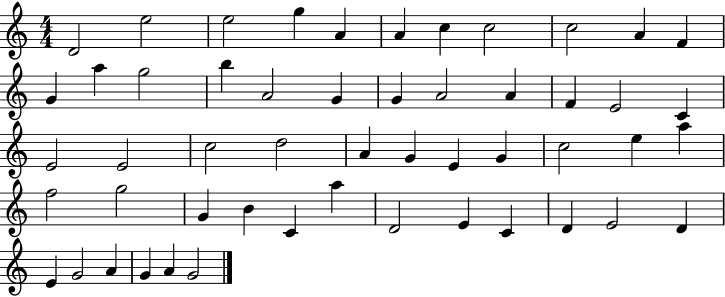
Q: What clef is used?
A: treble